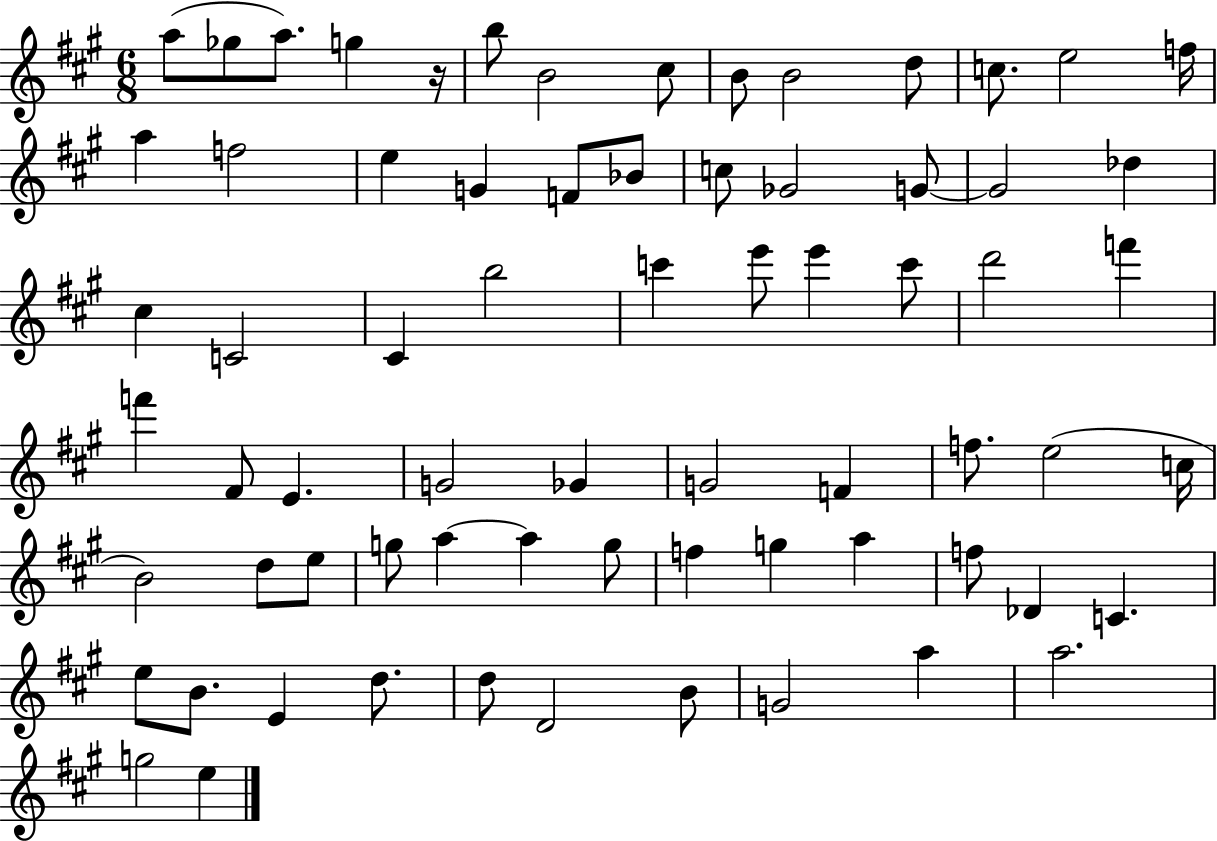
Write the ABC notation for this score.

X:1
T:
M:6/8
L:1/8
K:A
(a _g a3/2) =g2 z/2 | b B4 c | B B4 d | =c3/2 e4 =f/2 |
a2 =f4 | e2 =G2 =F _B | =c _G4 =G- | =G4 _d2 |
c2 =C4 | C2 b4 | =c'2 e' e'2 =c' | d'4 =f'2 |
=f'2 ^F E3 | =G4 _G2 | =G4 =F2 | =f3/2 (e4 =c/2 |
B4) d e | =g a2- a2 =g | =f2 =g2 a2 | =f _D2 =C3 |
e B3/2 E2 d3/2 | d D4 B | =G4 a2 | a6 |
=g4 e2 |]